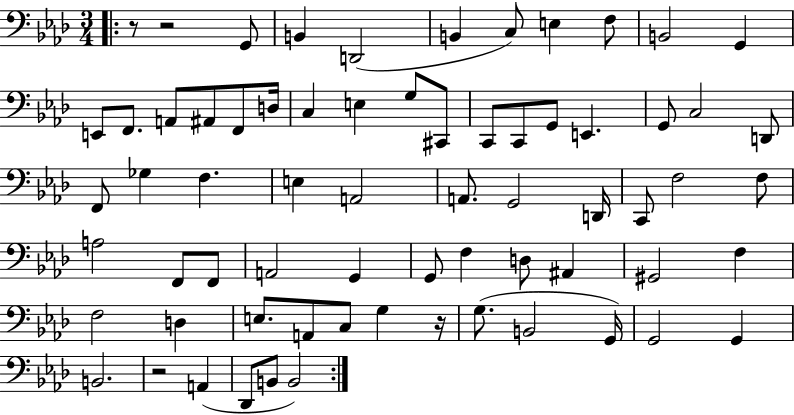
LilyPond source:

{
  \clef bass
  \numericTimeSignature
  \time 3/4
  \key aes \major
  \repeat volta 2 { \bar ".|:" r8 r2 g,8 | b,4 d,2( | b,4 c8) e4 f8 | b,2 g,4 | \break e,8 f,8. a,8 ais,8 f,8 d16 | c4 e4 g8 cis,8 | c,8 c,8 g,8 e,4. | g,8 c2 d,8 | \break f,8 ges4 f4. | e4 a,2 | a,8. g,2 d,16 | c,8 f2 f8 | \break a2 f,8 f,8 | a,2 g,4 | g,8 f4 d8 ais,4 | gis,2 f4 | \break f2 d4 | e8. a,8 c8 g4 r16 | g8.( b,2 g,16) | g,2 g,4 | \break b,2. | r2 a,4( | des,8 b,8 b,2) | }
}